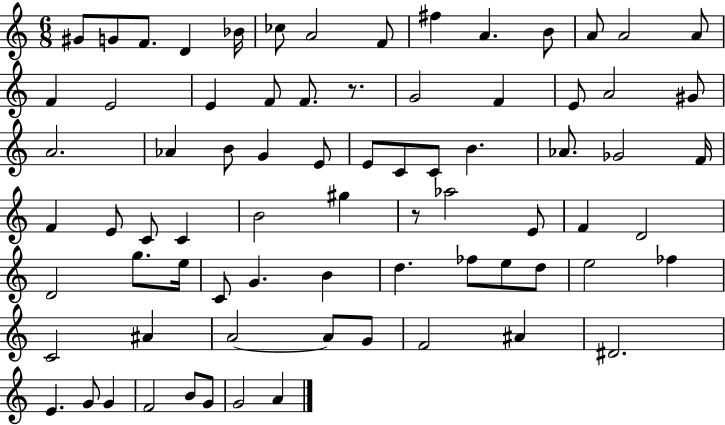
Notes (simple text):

G#4/e G4/e F4/e. D4/q Bb4/s Cb5/e A4/h F4/e F#5/q A4/q. B4/e A4/e A4/h A4/e F4/q E4/h E4/q F4/e F4/e. R/e. G4/h F4/q E4/e A4/h G#4/e A4/h. Ab4/q B4/e G4/q E4/e E4/e C4/e C4/e B4/q. Ab4/e. Gb4/h F4/s F4/q E4/e C4/e C4/q B4/h G#5/q R/e Ab5/h E4/e F4/q D4/h D4/h G5/e. E5/s C4/e G4/q. B4/q D5/q. Fb5/e E5/e D5/e E5/h Fb5/q C4/h A#4/q A4/h A4/e G4/e F4/h A#4/q D#4/h. E4/q. G4/e G4/q F4/h B4/e G4/e G4/h A4/q